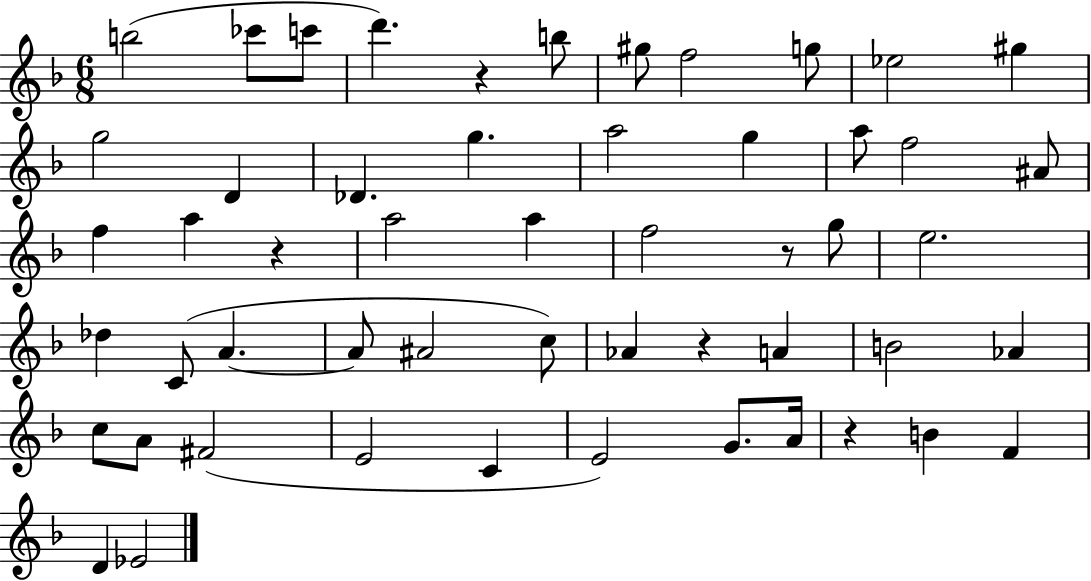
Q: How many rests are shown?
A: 5